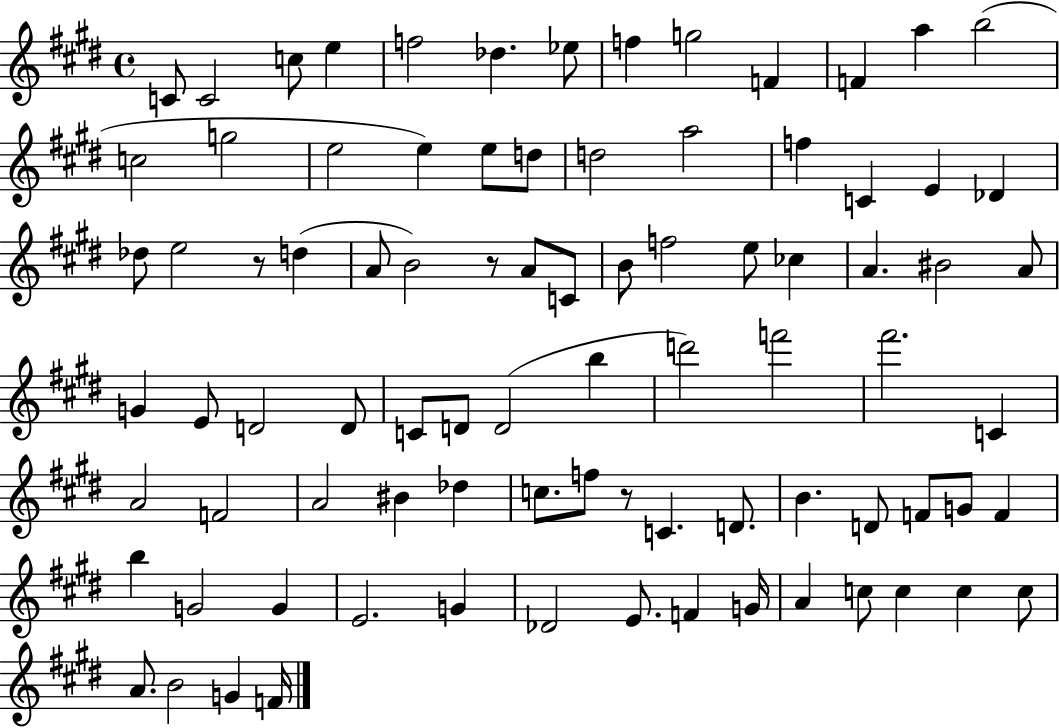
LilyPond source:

{
  \clef treble
  \time 4/4
  \defaultTimeSignature
  \key e \major
  c'8 c'2 c''8 e''4 | f''2 des''4. ees''8 | f''4 g''2 f'4 | f'4 a''4 b''2( | \break c''2 g''2 | e''2 e''4) e''8 d''8 | d''2 a''2 | f''4 c'4 e'4 des'4 | \break des''8 e''2 r8 d''4( | a'8 b'2) r8 a'8 c'8 | b'8 f''2 e''8 ces''4 | a'4. bis'2 a'8 | \break g'4 e'8 d'2 d'8 | c'8 d'8 d'2( b''4 | d'''2) f'''2 | fis'''2. c'4 | \break a'2 f'2 | a'2 bis'4 des''4 | c''8. f''8 r8 c'4. d'8. | b'4. d'8 f'8 g'8 f'4 | \break b''4 g'2 g'4 | e'2. g'4 | des'2 e'8. f'4 g'16 | a'4 c''8 c''4 c''4 c''8 | \break a'8. b'2 g'4 f'16 | \bar "|."
}